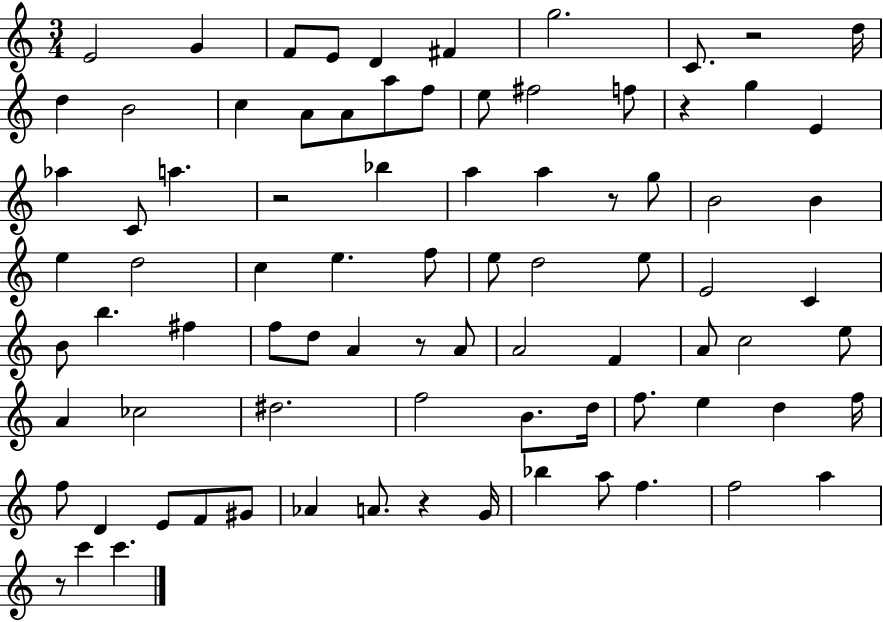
{
  \clef treble
  \numericTimeSignature
  \time 3/4
  \key c \major
  e'2 g'4 | f'8 e'8 d'4 fis'4 | g''2. | c'8. r2 d''16 | \break d''4 b'2 | c''4 a'8 a'8 a''8 f''8 | e''8 fis''2 f''8 | r4 g''4 e'4 | \break aes''4 c'8 a''4. | r2 bes''4 | a''4 a''4 r8 g''8 | b'2 b'4 | \break e''4 d''2 | c''4 e''4. f''8 | e''8 d''2 e''8 | e'2 c'4 | \break b'8 b''4. fis''4 | f''8 d''8 a'4 r8 a'8 | a'2 f'4 | a'8 c''2 e''8 | \break a'4 ces''2 | dis''2. | f''2 b'8. d''16 | f''8. e''4 d''4 f''16 | \break f''8 d'4 e'8 f'8 gis'8 | aes'4 a'8. r4 g'16 | bes''4 a''8 f''4. | f''2 a''4 | \break r8 c'''4 c'''4. | \bar "|."
}